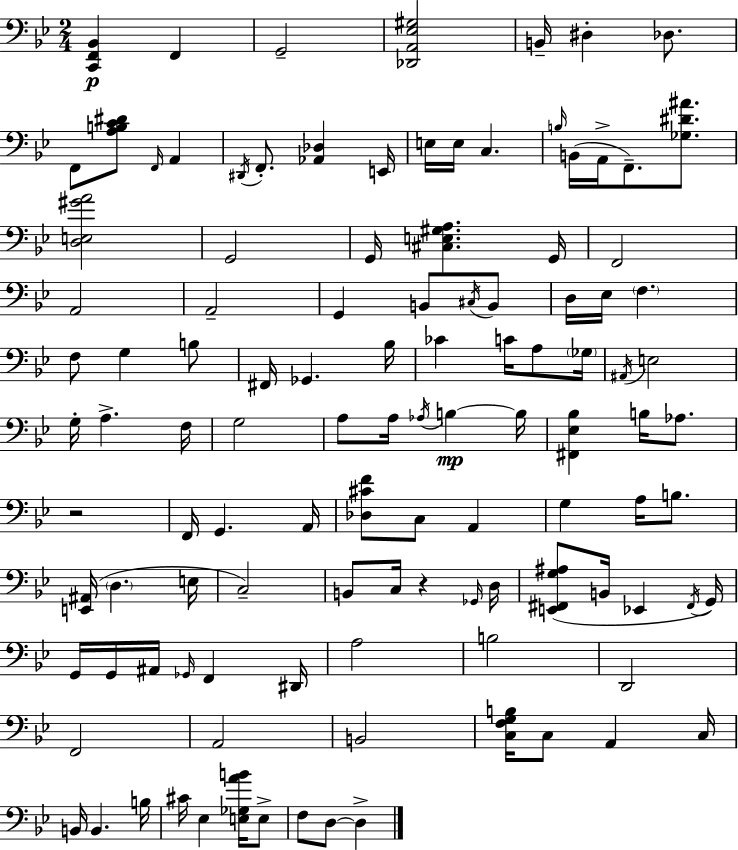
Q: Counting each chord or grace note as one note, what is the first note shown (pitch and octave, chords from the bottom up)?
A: [C2,F2,Bb2]